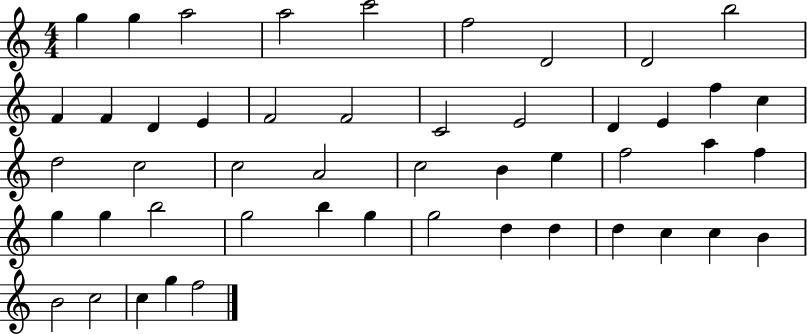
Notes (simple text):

G5/q G5/q A5/h A5/h C6/h F5/h D4/h D4/h B5/h F4/q F4/q D4/q E4/q F4/h F4/h C4/h E4/h D4/q E4/q F5/q C5/q D5/h C5/h C5/h A4/h C5/h B4/q E5/q F5/h A5/q F5/q G5/q G5/q B5/h G5/h B5/q G5/q G5/h D5/q D5/q D5/q C5/q C5/q B4/q B4/h C5/h C5/q G5/q F5/h